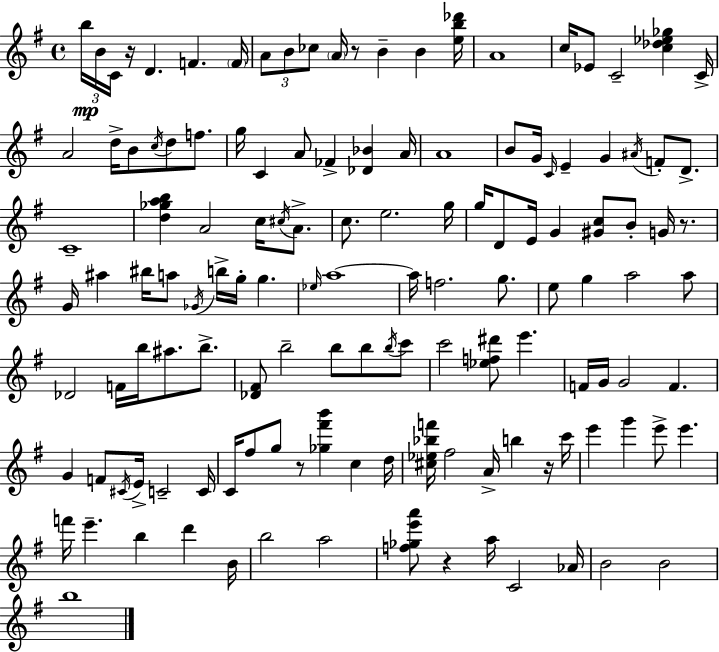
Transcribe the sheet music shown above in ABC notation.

X:1
T:
M:C
L:1/8
K:Em
(3!mp!b/2 B/2 C/2 z/2 D3 =F3 =F/2 | (3A B _c A/2 z !tenuto!B2 B2 [eb_d']/2 | A8 | c/2 _E !tenuto!C4 [c_d_e_g]2 !accent!C/2 |
A4 !accent!d/2 B {/c/2} d =f3/2 | g/2 C2 A !accent!_F2 [_D_B]2 A/2 | A8 | B G/2 {C/2} !tenuto!E2 G2 {/^A/2} .=F !accent!D3/2 |
!tenuto!C8 | [d_gab]2 A4 c/2 {/^c/2} !accent!A3/2 | c3/2 e6 g/2 | g/2 D E/2 G2 [^Gc] .B =G/2 z3/2 |
G/2 ^a2 ^b/2 =a {/_G/2} !accent!=b/2 .=g/2 =g3 | {_e/2} a8- | a/2 =f6 g3/2 | e g2 a4 a |
_D4 =F/2 b/2 ^a3/2 !accent!b3/2 | [_DF] !tenuto!b4 b b {/b/2} c' | c'4 [_e=f^d'] =e'3 | =F/2 G/2 G4 =F3 |
G2 =F {/^C/2} !accent!E/2 !tenuto!=C4 =C/2 | C/2 f g z [_gf'b']2 c2 d/2 | [^c_e_b=f']/2 ^f4 !accent!A/2 =b2 z/2 =c'/2 | e'2 g'2 !accent!e' e'3 |
=f'/2 !tenuto!e'3 b2 d'2 B/2 | b4 a4 | [=f_ge'a'] z2 a/2 C4 _A/2 | B4 B4 |
b8 |]